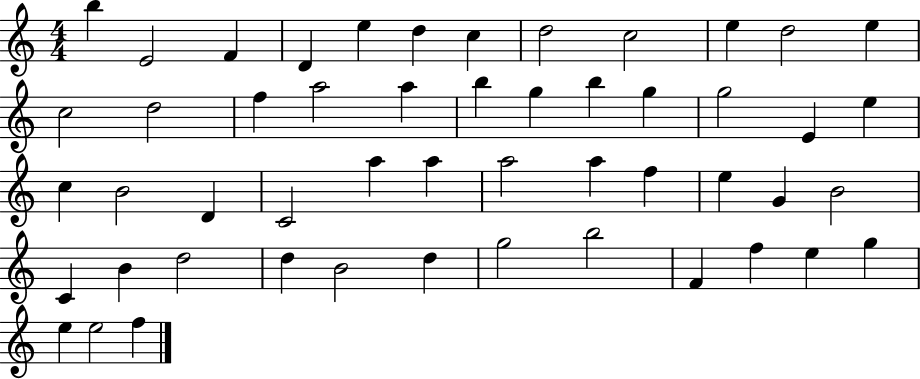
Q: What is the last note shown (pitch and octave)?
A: F5